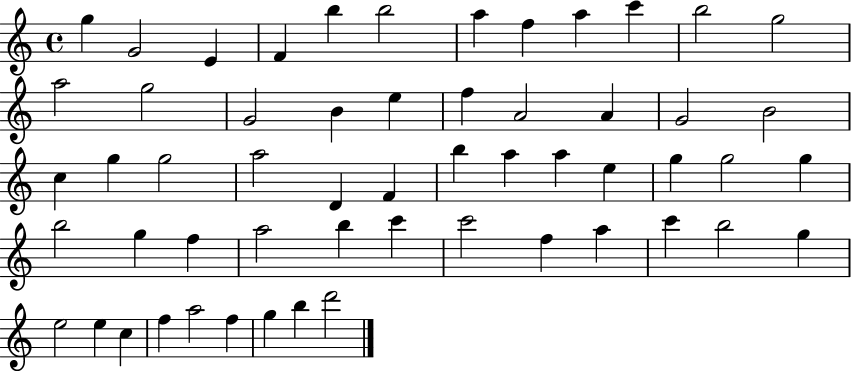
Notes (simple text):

G5/q G4/h E4/q F4/q B5/q B5/h A5/q F5/q A5/q C6/q B5/h G5/h A5/h G5/h G4/h B4/q E5/q F5/q A4/h A4/q G4/h B4/h C5/q G5/q G5/h A5/h D4/q F4/q B5/q A5/q A5/q E5/q G5/q G5/h G5/q B5/h G5/q F5/q A5/h B5/q C6/q C6/h F5/q A5/q C6/q B5/h G5/q E5/h E5/q C5/q F5/q A5/h F5/q G5/q B5/q D6/h